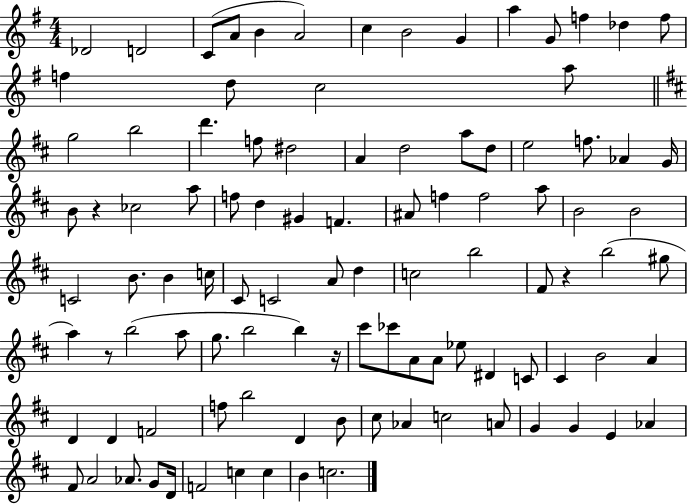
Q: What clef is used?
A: treble